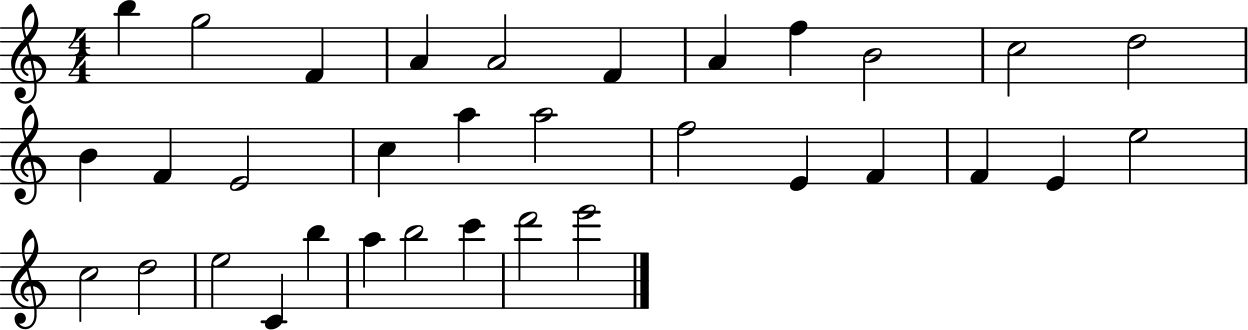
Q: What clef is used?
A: treble